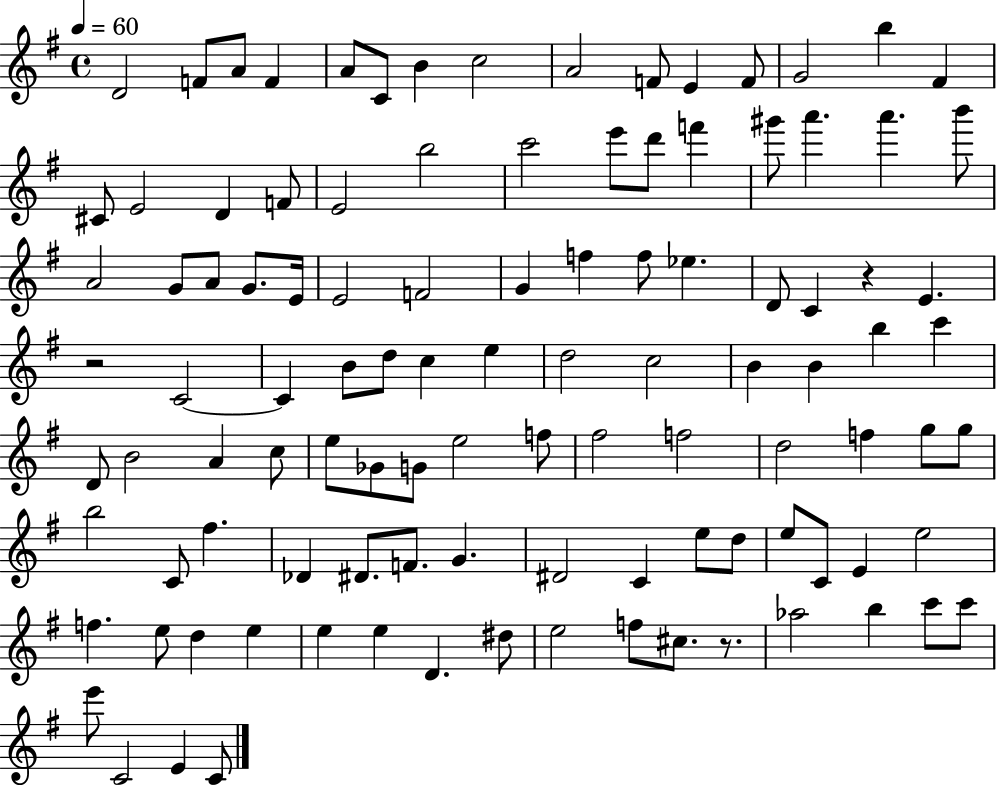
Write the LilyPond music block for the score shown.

{
  \clef treble
  \time 4/4
  \defaultTimeSignature
  \key g \major
  \tempo 4 = 60
  d'2 f'8 a'8 f'4 | a'8 c'8 b'4 c''2 | a'2 f'8 e'4 f'8 | g'2 b''4 fis'4 | \break cis'8 e'2 d'4 f'8 | e'2 b''2 | c'''2 e'''8 d'''8 f'''4 | gis'''8 a'''4. a'''4. b'''8 | \break a'2 g'8 a'8 g'8. e'16 | e'2 f'2 | g'4 f''4 f''8 ees''4. | d'8 c'4 r4 e'4. | \break r2 c'2~ | c'4 b'8 d''8 c''4 e''4 | d''2 c''2 | b'4 b'4 b''4 c'''4 | \break d'8 b'2 a'4 c''8 | e''8 ges'8 g'8 e''2 f''8 | fis''2 f''2 | d''2 f''4 g''8 g''8 | \break b''2 c'8 fis''4. | des'4 dis'8. f'8. g'4. | dis'2 c'4 e''8 d''8 | e''8 c'8 e'4 e''2 | \break f''4. e''8 d''4 e''4 | e''4 e''4 d'4. dis''8 | e''2 f''8 cis''8. r8. | aes''2 b''4 c'''8 c'''8 | \break e'''8 c'2 e'4 c'8 | \bar "|."
}